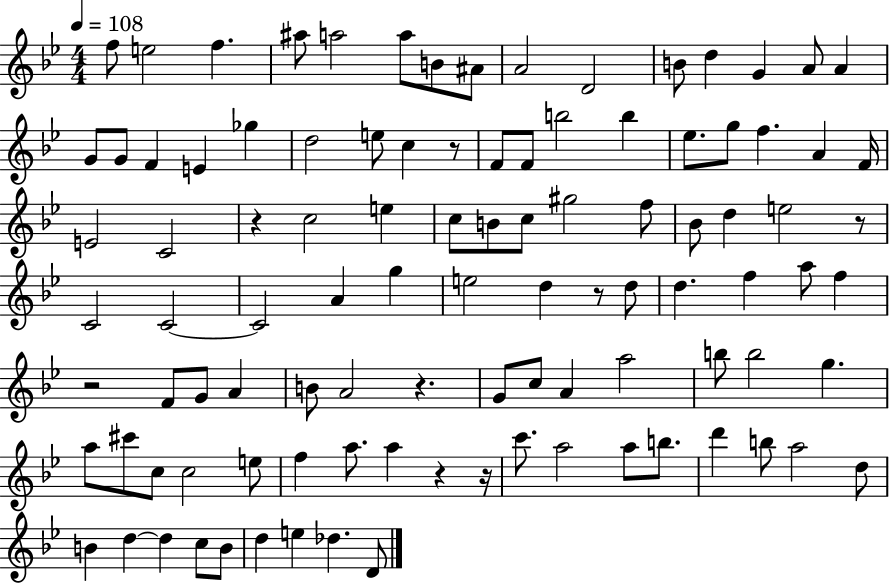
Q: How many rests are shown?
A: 8